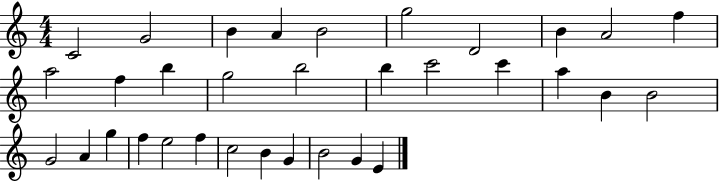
{
  \clef treble
  \numericTimeSignature
  \time 4/4
  \key c \major
  c'2 g'2 | b'4 a'4 b'2 | g''2 d'2 | b'4 a'2 f''4 | \break a''2 f''4 b''4 | g''2 b''2 | b''4 c'''2 c'''4 | a''4 b'4 b'2 | \break g'2 a'4 g''4 | f''4 e''2 f''4 | c''2 b'4 g'4 | b'2 g'4 e'4 | \break \bar "|."
}